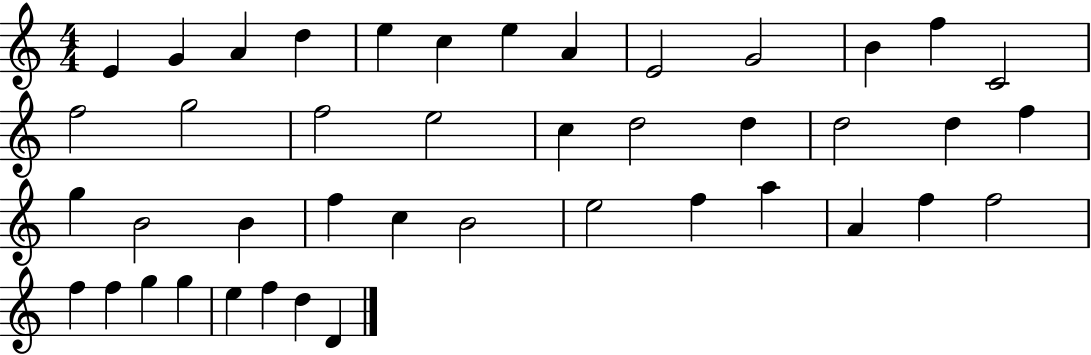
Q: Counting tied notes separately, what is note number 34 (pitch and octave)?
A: F5